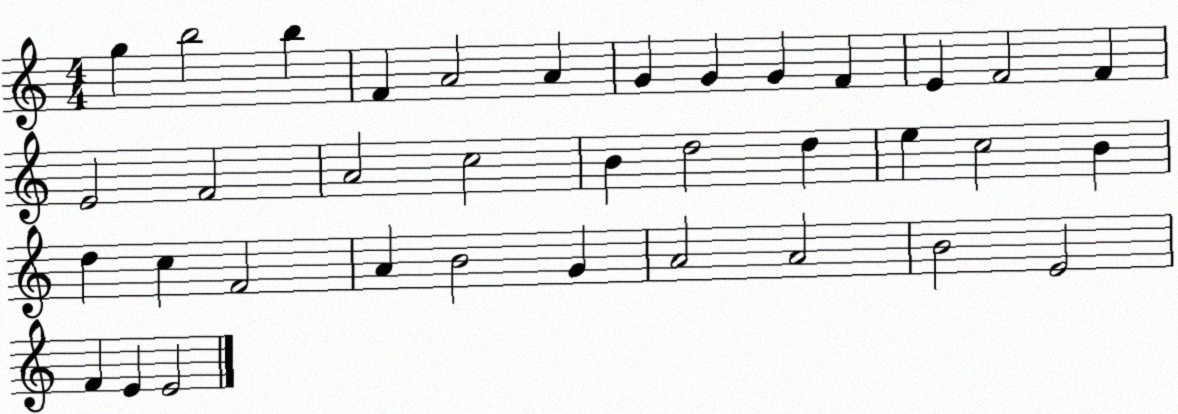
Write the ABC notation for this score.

X:1
T:
M:4/4
L:1/8
K:C
g2 b4 b2 | F2 A4 A2 | G2 G2 G2 F2 | E2 F4 F2 |
E4 F4 | A4 c4 | B2 d4 d2 | e2 c4 B2 |
d2 c2 F4 | A2 B4 G2 | A4 A4 | B4 E4 |
F2 E2 E4 |]